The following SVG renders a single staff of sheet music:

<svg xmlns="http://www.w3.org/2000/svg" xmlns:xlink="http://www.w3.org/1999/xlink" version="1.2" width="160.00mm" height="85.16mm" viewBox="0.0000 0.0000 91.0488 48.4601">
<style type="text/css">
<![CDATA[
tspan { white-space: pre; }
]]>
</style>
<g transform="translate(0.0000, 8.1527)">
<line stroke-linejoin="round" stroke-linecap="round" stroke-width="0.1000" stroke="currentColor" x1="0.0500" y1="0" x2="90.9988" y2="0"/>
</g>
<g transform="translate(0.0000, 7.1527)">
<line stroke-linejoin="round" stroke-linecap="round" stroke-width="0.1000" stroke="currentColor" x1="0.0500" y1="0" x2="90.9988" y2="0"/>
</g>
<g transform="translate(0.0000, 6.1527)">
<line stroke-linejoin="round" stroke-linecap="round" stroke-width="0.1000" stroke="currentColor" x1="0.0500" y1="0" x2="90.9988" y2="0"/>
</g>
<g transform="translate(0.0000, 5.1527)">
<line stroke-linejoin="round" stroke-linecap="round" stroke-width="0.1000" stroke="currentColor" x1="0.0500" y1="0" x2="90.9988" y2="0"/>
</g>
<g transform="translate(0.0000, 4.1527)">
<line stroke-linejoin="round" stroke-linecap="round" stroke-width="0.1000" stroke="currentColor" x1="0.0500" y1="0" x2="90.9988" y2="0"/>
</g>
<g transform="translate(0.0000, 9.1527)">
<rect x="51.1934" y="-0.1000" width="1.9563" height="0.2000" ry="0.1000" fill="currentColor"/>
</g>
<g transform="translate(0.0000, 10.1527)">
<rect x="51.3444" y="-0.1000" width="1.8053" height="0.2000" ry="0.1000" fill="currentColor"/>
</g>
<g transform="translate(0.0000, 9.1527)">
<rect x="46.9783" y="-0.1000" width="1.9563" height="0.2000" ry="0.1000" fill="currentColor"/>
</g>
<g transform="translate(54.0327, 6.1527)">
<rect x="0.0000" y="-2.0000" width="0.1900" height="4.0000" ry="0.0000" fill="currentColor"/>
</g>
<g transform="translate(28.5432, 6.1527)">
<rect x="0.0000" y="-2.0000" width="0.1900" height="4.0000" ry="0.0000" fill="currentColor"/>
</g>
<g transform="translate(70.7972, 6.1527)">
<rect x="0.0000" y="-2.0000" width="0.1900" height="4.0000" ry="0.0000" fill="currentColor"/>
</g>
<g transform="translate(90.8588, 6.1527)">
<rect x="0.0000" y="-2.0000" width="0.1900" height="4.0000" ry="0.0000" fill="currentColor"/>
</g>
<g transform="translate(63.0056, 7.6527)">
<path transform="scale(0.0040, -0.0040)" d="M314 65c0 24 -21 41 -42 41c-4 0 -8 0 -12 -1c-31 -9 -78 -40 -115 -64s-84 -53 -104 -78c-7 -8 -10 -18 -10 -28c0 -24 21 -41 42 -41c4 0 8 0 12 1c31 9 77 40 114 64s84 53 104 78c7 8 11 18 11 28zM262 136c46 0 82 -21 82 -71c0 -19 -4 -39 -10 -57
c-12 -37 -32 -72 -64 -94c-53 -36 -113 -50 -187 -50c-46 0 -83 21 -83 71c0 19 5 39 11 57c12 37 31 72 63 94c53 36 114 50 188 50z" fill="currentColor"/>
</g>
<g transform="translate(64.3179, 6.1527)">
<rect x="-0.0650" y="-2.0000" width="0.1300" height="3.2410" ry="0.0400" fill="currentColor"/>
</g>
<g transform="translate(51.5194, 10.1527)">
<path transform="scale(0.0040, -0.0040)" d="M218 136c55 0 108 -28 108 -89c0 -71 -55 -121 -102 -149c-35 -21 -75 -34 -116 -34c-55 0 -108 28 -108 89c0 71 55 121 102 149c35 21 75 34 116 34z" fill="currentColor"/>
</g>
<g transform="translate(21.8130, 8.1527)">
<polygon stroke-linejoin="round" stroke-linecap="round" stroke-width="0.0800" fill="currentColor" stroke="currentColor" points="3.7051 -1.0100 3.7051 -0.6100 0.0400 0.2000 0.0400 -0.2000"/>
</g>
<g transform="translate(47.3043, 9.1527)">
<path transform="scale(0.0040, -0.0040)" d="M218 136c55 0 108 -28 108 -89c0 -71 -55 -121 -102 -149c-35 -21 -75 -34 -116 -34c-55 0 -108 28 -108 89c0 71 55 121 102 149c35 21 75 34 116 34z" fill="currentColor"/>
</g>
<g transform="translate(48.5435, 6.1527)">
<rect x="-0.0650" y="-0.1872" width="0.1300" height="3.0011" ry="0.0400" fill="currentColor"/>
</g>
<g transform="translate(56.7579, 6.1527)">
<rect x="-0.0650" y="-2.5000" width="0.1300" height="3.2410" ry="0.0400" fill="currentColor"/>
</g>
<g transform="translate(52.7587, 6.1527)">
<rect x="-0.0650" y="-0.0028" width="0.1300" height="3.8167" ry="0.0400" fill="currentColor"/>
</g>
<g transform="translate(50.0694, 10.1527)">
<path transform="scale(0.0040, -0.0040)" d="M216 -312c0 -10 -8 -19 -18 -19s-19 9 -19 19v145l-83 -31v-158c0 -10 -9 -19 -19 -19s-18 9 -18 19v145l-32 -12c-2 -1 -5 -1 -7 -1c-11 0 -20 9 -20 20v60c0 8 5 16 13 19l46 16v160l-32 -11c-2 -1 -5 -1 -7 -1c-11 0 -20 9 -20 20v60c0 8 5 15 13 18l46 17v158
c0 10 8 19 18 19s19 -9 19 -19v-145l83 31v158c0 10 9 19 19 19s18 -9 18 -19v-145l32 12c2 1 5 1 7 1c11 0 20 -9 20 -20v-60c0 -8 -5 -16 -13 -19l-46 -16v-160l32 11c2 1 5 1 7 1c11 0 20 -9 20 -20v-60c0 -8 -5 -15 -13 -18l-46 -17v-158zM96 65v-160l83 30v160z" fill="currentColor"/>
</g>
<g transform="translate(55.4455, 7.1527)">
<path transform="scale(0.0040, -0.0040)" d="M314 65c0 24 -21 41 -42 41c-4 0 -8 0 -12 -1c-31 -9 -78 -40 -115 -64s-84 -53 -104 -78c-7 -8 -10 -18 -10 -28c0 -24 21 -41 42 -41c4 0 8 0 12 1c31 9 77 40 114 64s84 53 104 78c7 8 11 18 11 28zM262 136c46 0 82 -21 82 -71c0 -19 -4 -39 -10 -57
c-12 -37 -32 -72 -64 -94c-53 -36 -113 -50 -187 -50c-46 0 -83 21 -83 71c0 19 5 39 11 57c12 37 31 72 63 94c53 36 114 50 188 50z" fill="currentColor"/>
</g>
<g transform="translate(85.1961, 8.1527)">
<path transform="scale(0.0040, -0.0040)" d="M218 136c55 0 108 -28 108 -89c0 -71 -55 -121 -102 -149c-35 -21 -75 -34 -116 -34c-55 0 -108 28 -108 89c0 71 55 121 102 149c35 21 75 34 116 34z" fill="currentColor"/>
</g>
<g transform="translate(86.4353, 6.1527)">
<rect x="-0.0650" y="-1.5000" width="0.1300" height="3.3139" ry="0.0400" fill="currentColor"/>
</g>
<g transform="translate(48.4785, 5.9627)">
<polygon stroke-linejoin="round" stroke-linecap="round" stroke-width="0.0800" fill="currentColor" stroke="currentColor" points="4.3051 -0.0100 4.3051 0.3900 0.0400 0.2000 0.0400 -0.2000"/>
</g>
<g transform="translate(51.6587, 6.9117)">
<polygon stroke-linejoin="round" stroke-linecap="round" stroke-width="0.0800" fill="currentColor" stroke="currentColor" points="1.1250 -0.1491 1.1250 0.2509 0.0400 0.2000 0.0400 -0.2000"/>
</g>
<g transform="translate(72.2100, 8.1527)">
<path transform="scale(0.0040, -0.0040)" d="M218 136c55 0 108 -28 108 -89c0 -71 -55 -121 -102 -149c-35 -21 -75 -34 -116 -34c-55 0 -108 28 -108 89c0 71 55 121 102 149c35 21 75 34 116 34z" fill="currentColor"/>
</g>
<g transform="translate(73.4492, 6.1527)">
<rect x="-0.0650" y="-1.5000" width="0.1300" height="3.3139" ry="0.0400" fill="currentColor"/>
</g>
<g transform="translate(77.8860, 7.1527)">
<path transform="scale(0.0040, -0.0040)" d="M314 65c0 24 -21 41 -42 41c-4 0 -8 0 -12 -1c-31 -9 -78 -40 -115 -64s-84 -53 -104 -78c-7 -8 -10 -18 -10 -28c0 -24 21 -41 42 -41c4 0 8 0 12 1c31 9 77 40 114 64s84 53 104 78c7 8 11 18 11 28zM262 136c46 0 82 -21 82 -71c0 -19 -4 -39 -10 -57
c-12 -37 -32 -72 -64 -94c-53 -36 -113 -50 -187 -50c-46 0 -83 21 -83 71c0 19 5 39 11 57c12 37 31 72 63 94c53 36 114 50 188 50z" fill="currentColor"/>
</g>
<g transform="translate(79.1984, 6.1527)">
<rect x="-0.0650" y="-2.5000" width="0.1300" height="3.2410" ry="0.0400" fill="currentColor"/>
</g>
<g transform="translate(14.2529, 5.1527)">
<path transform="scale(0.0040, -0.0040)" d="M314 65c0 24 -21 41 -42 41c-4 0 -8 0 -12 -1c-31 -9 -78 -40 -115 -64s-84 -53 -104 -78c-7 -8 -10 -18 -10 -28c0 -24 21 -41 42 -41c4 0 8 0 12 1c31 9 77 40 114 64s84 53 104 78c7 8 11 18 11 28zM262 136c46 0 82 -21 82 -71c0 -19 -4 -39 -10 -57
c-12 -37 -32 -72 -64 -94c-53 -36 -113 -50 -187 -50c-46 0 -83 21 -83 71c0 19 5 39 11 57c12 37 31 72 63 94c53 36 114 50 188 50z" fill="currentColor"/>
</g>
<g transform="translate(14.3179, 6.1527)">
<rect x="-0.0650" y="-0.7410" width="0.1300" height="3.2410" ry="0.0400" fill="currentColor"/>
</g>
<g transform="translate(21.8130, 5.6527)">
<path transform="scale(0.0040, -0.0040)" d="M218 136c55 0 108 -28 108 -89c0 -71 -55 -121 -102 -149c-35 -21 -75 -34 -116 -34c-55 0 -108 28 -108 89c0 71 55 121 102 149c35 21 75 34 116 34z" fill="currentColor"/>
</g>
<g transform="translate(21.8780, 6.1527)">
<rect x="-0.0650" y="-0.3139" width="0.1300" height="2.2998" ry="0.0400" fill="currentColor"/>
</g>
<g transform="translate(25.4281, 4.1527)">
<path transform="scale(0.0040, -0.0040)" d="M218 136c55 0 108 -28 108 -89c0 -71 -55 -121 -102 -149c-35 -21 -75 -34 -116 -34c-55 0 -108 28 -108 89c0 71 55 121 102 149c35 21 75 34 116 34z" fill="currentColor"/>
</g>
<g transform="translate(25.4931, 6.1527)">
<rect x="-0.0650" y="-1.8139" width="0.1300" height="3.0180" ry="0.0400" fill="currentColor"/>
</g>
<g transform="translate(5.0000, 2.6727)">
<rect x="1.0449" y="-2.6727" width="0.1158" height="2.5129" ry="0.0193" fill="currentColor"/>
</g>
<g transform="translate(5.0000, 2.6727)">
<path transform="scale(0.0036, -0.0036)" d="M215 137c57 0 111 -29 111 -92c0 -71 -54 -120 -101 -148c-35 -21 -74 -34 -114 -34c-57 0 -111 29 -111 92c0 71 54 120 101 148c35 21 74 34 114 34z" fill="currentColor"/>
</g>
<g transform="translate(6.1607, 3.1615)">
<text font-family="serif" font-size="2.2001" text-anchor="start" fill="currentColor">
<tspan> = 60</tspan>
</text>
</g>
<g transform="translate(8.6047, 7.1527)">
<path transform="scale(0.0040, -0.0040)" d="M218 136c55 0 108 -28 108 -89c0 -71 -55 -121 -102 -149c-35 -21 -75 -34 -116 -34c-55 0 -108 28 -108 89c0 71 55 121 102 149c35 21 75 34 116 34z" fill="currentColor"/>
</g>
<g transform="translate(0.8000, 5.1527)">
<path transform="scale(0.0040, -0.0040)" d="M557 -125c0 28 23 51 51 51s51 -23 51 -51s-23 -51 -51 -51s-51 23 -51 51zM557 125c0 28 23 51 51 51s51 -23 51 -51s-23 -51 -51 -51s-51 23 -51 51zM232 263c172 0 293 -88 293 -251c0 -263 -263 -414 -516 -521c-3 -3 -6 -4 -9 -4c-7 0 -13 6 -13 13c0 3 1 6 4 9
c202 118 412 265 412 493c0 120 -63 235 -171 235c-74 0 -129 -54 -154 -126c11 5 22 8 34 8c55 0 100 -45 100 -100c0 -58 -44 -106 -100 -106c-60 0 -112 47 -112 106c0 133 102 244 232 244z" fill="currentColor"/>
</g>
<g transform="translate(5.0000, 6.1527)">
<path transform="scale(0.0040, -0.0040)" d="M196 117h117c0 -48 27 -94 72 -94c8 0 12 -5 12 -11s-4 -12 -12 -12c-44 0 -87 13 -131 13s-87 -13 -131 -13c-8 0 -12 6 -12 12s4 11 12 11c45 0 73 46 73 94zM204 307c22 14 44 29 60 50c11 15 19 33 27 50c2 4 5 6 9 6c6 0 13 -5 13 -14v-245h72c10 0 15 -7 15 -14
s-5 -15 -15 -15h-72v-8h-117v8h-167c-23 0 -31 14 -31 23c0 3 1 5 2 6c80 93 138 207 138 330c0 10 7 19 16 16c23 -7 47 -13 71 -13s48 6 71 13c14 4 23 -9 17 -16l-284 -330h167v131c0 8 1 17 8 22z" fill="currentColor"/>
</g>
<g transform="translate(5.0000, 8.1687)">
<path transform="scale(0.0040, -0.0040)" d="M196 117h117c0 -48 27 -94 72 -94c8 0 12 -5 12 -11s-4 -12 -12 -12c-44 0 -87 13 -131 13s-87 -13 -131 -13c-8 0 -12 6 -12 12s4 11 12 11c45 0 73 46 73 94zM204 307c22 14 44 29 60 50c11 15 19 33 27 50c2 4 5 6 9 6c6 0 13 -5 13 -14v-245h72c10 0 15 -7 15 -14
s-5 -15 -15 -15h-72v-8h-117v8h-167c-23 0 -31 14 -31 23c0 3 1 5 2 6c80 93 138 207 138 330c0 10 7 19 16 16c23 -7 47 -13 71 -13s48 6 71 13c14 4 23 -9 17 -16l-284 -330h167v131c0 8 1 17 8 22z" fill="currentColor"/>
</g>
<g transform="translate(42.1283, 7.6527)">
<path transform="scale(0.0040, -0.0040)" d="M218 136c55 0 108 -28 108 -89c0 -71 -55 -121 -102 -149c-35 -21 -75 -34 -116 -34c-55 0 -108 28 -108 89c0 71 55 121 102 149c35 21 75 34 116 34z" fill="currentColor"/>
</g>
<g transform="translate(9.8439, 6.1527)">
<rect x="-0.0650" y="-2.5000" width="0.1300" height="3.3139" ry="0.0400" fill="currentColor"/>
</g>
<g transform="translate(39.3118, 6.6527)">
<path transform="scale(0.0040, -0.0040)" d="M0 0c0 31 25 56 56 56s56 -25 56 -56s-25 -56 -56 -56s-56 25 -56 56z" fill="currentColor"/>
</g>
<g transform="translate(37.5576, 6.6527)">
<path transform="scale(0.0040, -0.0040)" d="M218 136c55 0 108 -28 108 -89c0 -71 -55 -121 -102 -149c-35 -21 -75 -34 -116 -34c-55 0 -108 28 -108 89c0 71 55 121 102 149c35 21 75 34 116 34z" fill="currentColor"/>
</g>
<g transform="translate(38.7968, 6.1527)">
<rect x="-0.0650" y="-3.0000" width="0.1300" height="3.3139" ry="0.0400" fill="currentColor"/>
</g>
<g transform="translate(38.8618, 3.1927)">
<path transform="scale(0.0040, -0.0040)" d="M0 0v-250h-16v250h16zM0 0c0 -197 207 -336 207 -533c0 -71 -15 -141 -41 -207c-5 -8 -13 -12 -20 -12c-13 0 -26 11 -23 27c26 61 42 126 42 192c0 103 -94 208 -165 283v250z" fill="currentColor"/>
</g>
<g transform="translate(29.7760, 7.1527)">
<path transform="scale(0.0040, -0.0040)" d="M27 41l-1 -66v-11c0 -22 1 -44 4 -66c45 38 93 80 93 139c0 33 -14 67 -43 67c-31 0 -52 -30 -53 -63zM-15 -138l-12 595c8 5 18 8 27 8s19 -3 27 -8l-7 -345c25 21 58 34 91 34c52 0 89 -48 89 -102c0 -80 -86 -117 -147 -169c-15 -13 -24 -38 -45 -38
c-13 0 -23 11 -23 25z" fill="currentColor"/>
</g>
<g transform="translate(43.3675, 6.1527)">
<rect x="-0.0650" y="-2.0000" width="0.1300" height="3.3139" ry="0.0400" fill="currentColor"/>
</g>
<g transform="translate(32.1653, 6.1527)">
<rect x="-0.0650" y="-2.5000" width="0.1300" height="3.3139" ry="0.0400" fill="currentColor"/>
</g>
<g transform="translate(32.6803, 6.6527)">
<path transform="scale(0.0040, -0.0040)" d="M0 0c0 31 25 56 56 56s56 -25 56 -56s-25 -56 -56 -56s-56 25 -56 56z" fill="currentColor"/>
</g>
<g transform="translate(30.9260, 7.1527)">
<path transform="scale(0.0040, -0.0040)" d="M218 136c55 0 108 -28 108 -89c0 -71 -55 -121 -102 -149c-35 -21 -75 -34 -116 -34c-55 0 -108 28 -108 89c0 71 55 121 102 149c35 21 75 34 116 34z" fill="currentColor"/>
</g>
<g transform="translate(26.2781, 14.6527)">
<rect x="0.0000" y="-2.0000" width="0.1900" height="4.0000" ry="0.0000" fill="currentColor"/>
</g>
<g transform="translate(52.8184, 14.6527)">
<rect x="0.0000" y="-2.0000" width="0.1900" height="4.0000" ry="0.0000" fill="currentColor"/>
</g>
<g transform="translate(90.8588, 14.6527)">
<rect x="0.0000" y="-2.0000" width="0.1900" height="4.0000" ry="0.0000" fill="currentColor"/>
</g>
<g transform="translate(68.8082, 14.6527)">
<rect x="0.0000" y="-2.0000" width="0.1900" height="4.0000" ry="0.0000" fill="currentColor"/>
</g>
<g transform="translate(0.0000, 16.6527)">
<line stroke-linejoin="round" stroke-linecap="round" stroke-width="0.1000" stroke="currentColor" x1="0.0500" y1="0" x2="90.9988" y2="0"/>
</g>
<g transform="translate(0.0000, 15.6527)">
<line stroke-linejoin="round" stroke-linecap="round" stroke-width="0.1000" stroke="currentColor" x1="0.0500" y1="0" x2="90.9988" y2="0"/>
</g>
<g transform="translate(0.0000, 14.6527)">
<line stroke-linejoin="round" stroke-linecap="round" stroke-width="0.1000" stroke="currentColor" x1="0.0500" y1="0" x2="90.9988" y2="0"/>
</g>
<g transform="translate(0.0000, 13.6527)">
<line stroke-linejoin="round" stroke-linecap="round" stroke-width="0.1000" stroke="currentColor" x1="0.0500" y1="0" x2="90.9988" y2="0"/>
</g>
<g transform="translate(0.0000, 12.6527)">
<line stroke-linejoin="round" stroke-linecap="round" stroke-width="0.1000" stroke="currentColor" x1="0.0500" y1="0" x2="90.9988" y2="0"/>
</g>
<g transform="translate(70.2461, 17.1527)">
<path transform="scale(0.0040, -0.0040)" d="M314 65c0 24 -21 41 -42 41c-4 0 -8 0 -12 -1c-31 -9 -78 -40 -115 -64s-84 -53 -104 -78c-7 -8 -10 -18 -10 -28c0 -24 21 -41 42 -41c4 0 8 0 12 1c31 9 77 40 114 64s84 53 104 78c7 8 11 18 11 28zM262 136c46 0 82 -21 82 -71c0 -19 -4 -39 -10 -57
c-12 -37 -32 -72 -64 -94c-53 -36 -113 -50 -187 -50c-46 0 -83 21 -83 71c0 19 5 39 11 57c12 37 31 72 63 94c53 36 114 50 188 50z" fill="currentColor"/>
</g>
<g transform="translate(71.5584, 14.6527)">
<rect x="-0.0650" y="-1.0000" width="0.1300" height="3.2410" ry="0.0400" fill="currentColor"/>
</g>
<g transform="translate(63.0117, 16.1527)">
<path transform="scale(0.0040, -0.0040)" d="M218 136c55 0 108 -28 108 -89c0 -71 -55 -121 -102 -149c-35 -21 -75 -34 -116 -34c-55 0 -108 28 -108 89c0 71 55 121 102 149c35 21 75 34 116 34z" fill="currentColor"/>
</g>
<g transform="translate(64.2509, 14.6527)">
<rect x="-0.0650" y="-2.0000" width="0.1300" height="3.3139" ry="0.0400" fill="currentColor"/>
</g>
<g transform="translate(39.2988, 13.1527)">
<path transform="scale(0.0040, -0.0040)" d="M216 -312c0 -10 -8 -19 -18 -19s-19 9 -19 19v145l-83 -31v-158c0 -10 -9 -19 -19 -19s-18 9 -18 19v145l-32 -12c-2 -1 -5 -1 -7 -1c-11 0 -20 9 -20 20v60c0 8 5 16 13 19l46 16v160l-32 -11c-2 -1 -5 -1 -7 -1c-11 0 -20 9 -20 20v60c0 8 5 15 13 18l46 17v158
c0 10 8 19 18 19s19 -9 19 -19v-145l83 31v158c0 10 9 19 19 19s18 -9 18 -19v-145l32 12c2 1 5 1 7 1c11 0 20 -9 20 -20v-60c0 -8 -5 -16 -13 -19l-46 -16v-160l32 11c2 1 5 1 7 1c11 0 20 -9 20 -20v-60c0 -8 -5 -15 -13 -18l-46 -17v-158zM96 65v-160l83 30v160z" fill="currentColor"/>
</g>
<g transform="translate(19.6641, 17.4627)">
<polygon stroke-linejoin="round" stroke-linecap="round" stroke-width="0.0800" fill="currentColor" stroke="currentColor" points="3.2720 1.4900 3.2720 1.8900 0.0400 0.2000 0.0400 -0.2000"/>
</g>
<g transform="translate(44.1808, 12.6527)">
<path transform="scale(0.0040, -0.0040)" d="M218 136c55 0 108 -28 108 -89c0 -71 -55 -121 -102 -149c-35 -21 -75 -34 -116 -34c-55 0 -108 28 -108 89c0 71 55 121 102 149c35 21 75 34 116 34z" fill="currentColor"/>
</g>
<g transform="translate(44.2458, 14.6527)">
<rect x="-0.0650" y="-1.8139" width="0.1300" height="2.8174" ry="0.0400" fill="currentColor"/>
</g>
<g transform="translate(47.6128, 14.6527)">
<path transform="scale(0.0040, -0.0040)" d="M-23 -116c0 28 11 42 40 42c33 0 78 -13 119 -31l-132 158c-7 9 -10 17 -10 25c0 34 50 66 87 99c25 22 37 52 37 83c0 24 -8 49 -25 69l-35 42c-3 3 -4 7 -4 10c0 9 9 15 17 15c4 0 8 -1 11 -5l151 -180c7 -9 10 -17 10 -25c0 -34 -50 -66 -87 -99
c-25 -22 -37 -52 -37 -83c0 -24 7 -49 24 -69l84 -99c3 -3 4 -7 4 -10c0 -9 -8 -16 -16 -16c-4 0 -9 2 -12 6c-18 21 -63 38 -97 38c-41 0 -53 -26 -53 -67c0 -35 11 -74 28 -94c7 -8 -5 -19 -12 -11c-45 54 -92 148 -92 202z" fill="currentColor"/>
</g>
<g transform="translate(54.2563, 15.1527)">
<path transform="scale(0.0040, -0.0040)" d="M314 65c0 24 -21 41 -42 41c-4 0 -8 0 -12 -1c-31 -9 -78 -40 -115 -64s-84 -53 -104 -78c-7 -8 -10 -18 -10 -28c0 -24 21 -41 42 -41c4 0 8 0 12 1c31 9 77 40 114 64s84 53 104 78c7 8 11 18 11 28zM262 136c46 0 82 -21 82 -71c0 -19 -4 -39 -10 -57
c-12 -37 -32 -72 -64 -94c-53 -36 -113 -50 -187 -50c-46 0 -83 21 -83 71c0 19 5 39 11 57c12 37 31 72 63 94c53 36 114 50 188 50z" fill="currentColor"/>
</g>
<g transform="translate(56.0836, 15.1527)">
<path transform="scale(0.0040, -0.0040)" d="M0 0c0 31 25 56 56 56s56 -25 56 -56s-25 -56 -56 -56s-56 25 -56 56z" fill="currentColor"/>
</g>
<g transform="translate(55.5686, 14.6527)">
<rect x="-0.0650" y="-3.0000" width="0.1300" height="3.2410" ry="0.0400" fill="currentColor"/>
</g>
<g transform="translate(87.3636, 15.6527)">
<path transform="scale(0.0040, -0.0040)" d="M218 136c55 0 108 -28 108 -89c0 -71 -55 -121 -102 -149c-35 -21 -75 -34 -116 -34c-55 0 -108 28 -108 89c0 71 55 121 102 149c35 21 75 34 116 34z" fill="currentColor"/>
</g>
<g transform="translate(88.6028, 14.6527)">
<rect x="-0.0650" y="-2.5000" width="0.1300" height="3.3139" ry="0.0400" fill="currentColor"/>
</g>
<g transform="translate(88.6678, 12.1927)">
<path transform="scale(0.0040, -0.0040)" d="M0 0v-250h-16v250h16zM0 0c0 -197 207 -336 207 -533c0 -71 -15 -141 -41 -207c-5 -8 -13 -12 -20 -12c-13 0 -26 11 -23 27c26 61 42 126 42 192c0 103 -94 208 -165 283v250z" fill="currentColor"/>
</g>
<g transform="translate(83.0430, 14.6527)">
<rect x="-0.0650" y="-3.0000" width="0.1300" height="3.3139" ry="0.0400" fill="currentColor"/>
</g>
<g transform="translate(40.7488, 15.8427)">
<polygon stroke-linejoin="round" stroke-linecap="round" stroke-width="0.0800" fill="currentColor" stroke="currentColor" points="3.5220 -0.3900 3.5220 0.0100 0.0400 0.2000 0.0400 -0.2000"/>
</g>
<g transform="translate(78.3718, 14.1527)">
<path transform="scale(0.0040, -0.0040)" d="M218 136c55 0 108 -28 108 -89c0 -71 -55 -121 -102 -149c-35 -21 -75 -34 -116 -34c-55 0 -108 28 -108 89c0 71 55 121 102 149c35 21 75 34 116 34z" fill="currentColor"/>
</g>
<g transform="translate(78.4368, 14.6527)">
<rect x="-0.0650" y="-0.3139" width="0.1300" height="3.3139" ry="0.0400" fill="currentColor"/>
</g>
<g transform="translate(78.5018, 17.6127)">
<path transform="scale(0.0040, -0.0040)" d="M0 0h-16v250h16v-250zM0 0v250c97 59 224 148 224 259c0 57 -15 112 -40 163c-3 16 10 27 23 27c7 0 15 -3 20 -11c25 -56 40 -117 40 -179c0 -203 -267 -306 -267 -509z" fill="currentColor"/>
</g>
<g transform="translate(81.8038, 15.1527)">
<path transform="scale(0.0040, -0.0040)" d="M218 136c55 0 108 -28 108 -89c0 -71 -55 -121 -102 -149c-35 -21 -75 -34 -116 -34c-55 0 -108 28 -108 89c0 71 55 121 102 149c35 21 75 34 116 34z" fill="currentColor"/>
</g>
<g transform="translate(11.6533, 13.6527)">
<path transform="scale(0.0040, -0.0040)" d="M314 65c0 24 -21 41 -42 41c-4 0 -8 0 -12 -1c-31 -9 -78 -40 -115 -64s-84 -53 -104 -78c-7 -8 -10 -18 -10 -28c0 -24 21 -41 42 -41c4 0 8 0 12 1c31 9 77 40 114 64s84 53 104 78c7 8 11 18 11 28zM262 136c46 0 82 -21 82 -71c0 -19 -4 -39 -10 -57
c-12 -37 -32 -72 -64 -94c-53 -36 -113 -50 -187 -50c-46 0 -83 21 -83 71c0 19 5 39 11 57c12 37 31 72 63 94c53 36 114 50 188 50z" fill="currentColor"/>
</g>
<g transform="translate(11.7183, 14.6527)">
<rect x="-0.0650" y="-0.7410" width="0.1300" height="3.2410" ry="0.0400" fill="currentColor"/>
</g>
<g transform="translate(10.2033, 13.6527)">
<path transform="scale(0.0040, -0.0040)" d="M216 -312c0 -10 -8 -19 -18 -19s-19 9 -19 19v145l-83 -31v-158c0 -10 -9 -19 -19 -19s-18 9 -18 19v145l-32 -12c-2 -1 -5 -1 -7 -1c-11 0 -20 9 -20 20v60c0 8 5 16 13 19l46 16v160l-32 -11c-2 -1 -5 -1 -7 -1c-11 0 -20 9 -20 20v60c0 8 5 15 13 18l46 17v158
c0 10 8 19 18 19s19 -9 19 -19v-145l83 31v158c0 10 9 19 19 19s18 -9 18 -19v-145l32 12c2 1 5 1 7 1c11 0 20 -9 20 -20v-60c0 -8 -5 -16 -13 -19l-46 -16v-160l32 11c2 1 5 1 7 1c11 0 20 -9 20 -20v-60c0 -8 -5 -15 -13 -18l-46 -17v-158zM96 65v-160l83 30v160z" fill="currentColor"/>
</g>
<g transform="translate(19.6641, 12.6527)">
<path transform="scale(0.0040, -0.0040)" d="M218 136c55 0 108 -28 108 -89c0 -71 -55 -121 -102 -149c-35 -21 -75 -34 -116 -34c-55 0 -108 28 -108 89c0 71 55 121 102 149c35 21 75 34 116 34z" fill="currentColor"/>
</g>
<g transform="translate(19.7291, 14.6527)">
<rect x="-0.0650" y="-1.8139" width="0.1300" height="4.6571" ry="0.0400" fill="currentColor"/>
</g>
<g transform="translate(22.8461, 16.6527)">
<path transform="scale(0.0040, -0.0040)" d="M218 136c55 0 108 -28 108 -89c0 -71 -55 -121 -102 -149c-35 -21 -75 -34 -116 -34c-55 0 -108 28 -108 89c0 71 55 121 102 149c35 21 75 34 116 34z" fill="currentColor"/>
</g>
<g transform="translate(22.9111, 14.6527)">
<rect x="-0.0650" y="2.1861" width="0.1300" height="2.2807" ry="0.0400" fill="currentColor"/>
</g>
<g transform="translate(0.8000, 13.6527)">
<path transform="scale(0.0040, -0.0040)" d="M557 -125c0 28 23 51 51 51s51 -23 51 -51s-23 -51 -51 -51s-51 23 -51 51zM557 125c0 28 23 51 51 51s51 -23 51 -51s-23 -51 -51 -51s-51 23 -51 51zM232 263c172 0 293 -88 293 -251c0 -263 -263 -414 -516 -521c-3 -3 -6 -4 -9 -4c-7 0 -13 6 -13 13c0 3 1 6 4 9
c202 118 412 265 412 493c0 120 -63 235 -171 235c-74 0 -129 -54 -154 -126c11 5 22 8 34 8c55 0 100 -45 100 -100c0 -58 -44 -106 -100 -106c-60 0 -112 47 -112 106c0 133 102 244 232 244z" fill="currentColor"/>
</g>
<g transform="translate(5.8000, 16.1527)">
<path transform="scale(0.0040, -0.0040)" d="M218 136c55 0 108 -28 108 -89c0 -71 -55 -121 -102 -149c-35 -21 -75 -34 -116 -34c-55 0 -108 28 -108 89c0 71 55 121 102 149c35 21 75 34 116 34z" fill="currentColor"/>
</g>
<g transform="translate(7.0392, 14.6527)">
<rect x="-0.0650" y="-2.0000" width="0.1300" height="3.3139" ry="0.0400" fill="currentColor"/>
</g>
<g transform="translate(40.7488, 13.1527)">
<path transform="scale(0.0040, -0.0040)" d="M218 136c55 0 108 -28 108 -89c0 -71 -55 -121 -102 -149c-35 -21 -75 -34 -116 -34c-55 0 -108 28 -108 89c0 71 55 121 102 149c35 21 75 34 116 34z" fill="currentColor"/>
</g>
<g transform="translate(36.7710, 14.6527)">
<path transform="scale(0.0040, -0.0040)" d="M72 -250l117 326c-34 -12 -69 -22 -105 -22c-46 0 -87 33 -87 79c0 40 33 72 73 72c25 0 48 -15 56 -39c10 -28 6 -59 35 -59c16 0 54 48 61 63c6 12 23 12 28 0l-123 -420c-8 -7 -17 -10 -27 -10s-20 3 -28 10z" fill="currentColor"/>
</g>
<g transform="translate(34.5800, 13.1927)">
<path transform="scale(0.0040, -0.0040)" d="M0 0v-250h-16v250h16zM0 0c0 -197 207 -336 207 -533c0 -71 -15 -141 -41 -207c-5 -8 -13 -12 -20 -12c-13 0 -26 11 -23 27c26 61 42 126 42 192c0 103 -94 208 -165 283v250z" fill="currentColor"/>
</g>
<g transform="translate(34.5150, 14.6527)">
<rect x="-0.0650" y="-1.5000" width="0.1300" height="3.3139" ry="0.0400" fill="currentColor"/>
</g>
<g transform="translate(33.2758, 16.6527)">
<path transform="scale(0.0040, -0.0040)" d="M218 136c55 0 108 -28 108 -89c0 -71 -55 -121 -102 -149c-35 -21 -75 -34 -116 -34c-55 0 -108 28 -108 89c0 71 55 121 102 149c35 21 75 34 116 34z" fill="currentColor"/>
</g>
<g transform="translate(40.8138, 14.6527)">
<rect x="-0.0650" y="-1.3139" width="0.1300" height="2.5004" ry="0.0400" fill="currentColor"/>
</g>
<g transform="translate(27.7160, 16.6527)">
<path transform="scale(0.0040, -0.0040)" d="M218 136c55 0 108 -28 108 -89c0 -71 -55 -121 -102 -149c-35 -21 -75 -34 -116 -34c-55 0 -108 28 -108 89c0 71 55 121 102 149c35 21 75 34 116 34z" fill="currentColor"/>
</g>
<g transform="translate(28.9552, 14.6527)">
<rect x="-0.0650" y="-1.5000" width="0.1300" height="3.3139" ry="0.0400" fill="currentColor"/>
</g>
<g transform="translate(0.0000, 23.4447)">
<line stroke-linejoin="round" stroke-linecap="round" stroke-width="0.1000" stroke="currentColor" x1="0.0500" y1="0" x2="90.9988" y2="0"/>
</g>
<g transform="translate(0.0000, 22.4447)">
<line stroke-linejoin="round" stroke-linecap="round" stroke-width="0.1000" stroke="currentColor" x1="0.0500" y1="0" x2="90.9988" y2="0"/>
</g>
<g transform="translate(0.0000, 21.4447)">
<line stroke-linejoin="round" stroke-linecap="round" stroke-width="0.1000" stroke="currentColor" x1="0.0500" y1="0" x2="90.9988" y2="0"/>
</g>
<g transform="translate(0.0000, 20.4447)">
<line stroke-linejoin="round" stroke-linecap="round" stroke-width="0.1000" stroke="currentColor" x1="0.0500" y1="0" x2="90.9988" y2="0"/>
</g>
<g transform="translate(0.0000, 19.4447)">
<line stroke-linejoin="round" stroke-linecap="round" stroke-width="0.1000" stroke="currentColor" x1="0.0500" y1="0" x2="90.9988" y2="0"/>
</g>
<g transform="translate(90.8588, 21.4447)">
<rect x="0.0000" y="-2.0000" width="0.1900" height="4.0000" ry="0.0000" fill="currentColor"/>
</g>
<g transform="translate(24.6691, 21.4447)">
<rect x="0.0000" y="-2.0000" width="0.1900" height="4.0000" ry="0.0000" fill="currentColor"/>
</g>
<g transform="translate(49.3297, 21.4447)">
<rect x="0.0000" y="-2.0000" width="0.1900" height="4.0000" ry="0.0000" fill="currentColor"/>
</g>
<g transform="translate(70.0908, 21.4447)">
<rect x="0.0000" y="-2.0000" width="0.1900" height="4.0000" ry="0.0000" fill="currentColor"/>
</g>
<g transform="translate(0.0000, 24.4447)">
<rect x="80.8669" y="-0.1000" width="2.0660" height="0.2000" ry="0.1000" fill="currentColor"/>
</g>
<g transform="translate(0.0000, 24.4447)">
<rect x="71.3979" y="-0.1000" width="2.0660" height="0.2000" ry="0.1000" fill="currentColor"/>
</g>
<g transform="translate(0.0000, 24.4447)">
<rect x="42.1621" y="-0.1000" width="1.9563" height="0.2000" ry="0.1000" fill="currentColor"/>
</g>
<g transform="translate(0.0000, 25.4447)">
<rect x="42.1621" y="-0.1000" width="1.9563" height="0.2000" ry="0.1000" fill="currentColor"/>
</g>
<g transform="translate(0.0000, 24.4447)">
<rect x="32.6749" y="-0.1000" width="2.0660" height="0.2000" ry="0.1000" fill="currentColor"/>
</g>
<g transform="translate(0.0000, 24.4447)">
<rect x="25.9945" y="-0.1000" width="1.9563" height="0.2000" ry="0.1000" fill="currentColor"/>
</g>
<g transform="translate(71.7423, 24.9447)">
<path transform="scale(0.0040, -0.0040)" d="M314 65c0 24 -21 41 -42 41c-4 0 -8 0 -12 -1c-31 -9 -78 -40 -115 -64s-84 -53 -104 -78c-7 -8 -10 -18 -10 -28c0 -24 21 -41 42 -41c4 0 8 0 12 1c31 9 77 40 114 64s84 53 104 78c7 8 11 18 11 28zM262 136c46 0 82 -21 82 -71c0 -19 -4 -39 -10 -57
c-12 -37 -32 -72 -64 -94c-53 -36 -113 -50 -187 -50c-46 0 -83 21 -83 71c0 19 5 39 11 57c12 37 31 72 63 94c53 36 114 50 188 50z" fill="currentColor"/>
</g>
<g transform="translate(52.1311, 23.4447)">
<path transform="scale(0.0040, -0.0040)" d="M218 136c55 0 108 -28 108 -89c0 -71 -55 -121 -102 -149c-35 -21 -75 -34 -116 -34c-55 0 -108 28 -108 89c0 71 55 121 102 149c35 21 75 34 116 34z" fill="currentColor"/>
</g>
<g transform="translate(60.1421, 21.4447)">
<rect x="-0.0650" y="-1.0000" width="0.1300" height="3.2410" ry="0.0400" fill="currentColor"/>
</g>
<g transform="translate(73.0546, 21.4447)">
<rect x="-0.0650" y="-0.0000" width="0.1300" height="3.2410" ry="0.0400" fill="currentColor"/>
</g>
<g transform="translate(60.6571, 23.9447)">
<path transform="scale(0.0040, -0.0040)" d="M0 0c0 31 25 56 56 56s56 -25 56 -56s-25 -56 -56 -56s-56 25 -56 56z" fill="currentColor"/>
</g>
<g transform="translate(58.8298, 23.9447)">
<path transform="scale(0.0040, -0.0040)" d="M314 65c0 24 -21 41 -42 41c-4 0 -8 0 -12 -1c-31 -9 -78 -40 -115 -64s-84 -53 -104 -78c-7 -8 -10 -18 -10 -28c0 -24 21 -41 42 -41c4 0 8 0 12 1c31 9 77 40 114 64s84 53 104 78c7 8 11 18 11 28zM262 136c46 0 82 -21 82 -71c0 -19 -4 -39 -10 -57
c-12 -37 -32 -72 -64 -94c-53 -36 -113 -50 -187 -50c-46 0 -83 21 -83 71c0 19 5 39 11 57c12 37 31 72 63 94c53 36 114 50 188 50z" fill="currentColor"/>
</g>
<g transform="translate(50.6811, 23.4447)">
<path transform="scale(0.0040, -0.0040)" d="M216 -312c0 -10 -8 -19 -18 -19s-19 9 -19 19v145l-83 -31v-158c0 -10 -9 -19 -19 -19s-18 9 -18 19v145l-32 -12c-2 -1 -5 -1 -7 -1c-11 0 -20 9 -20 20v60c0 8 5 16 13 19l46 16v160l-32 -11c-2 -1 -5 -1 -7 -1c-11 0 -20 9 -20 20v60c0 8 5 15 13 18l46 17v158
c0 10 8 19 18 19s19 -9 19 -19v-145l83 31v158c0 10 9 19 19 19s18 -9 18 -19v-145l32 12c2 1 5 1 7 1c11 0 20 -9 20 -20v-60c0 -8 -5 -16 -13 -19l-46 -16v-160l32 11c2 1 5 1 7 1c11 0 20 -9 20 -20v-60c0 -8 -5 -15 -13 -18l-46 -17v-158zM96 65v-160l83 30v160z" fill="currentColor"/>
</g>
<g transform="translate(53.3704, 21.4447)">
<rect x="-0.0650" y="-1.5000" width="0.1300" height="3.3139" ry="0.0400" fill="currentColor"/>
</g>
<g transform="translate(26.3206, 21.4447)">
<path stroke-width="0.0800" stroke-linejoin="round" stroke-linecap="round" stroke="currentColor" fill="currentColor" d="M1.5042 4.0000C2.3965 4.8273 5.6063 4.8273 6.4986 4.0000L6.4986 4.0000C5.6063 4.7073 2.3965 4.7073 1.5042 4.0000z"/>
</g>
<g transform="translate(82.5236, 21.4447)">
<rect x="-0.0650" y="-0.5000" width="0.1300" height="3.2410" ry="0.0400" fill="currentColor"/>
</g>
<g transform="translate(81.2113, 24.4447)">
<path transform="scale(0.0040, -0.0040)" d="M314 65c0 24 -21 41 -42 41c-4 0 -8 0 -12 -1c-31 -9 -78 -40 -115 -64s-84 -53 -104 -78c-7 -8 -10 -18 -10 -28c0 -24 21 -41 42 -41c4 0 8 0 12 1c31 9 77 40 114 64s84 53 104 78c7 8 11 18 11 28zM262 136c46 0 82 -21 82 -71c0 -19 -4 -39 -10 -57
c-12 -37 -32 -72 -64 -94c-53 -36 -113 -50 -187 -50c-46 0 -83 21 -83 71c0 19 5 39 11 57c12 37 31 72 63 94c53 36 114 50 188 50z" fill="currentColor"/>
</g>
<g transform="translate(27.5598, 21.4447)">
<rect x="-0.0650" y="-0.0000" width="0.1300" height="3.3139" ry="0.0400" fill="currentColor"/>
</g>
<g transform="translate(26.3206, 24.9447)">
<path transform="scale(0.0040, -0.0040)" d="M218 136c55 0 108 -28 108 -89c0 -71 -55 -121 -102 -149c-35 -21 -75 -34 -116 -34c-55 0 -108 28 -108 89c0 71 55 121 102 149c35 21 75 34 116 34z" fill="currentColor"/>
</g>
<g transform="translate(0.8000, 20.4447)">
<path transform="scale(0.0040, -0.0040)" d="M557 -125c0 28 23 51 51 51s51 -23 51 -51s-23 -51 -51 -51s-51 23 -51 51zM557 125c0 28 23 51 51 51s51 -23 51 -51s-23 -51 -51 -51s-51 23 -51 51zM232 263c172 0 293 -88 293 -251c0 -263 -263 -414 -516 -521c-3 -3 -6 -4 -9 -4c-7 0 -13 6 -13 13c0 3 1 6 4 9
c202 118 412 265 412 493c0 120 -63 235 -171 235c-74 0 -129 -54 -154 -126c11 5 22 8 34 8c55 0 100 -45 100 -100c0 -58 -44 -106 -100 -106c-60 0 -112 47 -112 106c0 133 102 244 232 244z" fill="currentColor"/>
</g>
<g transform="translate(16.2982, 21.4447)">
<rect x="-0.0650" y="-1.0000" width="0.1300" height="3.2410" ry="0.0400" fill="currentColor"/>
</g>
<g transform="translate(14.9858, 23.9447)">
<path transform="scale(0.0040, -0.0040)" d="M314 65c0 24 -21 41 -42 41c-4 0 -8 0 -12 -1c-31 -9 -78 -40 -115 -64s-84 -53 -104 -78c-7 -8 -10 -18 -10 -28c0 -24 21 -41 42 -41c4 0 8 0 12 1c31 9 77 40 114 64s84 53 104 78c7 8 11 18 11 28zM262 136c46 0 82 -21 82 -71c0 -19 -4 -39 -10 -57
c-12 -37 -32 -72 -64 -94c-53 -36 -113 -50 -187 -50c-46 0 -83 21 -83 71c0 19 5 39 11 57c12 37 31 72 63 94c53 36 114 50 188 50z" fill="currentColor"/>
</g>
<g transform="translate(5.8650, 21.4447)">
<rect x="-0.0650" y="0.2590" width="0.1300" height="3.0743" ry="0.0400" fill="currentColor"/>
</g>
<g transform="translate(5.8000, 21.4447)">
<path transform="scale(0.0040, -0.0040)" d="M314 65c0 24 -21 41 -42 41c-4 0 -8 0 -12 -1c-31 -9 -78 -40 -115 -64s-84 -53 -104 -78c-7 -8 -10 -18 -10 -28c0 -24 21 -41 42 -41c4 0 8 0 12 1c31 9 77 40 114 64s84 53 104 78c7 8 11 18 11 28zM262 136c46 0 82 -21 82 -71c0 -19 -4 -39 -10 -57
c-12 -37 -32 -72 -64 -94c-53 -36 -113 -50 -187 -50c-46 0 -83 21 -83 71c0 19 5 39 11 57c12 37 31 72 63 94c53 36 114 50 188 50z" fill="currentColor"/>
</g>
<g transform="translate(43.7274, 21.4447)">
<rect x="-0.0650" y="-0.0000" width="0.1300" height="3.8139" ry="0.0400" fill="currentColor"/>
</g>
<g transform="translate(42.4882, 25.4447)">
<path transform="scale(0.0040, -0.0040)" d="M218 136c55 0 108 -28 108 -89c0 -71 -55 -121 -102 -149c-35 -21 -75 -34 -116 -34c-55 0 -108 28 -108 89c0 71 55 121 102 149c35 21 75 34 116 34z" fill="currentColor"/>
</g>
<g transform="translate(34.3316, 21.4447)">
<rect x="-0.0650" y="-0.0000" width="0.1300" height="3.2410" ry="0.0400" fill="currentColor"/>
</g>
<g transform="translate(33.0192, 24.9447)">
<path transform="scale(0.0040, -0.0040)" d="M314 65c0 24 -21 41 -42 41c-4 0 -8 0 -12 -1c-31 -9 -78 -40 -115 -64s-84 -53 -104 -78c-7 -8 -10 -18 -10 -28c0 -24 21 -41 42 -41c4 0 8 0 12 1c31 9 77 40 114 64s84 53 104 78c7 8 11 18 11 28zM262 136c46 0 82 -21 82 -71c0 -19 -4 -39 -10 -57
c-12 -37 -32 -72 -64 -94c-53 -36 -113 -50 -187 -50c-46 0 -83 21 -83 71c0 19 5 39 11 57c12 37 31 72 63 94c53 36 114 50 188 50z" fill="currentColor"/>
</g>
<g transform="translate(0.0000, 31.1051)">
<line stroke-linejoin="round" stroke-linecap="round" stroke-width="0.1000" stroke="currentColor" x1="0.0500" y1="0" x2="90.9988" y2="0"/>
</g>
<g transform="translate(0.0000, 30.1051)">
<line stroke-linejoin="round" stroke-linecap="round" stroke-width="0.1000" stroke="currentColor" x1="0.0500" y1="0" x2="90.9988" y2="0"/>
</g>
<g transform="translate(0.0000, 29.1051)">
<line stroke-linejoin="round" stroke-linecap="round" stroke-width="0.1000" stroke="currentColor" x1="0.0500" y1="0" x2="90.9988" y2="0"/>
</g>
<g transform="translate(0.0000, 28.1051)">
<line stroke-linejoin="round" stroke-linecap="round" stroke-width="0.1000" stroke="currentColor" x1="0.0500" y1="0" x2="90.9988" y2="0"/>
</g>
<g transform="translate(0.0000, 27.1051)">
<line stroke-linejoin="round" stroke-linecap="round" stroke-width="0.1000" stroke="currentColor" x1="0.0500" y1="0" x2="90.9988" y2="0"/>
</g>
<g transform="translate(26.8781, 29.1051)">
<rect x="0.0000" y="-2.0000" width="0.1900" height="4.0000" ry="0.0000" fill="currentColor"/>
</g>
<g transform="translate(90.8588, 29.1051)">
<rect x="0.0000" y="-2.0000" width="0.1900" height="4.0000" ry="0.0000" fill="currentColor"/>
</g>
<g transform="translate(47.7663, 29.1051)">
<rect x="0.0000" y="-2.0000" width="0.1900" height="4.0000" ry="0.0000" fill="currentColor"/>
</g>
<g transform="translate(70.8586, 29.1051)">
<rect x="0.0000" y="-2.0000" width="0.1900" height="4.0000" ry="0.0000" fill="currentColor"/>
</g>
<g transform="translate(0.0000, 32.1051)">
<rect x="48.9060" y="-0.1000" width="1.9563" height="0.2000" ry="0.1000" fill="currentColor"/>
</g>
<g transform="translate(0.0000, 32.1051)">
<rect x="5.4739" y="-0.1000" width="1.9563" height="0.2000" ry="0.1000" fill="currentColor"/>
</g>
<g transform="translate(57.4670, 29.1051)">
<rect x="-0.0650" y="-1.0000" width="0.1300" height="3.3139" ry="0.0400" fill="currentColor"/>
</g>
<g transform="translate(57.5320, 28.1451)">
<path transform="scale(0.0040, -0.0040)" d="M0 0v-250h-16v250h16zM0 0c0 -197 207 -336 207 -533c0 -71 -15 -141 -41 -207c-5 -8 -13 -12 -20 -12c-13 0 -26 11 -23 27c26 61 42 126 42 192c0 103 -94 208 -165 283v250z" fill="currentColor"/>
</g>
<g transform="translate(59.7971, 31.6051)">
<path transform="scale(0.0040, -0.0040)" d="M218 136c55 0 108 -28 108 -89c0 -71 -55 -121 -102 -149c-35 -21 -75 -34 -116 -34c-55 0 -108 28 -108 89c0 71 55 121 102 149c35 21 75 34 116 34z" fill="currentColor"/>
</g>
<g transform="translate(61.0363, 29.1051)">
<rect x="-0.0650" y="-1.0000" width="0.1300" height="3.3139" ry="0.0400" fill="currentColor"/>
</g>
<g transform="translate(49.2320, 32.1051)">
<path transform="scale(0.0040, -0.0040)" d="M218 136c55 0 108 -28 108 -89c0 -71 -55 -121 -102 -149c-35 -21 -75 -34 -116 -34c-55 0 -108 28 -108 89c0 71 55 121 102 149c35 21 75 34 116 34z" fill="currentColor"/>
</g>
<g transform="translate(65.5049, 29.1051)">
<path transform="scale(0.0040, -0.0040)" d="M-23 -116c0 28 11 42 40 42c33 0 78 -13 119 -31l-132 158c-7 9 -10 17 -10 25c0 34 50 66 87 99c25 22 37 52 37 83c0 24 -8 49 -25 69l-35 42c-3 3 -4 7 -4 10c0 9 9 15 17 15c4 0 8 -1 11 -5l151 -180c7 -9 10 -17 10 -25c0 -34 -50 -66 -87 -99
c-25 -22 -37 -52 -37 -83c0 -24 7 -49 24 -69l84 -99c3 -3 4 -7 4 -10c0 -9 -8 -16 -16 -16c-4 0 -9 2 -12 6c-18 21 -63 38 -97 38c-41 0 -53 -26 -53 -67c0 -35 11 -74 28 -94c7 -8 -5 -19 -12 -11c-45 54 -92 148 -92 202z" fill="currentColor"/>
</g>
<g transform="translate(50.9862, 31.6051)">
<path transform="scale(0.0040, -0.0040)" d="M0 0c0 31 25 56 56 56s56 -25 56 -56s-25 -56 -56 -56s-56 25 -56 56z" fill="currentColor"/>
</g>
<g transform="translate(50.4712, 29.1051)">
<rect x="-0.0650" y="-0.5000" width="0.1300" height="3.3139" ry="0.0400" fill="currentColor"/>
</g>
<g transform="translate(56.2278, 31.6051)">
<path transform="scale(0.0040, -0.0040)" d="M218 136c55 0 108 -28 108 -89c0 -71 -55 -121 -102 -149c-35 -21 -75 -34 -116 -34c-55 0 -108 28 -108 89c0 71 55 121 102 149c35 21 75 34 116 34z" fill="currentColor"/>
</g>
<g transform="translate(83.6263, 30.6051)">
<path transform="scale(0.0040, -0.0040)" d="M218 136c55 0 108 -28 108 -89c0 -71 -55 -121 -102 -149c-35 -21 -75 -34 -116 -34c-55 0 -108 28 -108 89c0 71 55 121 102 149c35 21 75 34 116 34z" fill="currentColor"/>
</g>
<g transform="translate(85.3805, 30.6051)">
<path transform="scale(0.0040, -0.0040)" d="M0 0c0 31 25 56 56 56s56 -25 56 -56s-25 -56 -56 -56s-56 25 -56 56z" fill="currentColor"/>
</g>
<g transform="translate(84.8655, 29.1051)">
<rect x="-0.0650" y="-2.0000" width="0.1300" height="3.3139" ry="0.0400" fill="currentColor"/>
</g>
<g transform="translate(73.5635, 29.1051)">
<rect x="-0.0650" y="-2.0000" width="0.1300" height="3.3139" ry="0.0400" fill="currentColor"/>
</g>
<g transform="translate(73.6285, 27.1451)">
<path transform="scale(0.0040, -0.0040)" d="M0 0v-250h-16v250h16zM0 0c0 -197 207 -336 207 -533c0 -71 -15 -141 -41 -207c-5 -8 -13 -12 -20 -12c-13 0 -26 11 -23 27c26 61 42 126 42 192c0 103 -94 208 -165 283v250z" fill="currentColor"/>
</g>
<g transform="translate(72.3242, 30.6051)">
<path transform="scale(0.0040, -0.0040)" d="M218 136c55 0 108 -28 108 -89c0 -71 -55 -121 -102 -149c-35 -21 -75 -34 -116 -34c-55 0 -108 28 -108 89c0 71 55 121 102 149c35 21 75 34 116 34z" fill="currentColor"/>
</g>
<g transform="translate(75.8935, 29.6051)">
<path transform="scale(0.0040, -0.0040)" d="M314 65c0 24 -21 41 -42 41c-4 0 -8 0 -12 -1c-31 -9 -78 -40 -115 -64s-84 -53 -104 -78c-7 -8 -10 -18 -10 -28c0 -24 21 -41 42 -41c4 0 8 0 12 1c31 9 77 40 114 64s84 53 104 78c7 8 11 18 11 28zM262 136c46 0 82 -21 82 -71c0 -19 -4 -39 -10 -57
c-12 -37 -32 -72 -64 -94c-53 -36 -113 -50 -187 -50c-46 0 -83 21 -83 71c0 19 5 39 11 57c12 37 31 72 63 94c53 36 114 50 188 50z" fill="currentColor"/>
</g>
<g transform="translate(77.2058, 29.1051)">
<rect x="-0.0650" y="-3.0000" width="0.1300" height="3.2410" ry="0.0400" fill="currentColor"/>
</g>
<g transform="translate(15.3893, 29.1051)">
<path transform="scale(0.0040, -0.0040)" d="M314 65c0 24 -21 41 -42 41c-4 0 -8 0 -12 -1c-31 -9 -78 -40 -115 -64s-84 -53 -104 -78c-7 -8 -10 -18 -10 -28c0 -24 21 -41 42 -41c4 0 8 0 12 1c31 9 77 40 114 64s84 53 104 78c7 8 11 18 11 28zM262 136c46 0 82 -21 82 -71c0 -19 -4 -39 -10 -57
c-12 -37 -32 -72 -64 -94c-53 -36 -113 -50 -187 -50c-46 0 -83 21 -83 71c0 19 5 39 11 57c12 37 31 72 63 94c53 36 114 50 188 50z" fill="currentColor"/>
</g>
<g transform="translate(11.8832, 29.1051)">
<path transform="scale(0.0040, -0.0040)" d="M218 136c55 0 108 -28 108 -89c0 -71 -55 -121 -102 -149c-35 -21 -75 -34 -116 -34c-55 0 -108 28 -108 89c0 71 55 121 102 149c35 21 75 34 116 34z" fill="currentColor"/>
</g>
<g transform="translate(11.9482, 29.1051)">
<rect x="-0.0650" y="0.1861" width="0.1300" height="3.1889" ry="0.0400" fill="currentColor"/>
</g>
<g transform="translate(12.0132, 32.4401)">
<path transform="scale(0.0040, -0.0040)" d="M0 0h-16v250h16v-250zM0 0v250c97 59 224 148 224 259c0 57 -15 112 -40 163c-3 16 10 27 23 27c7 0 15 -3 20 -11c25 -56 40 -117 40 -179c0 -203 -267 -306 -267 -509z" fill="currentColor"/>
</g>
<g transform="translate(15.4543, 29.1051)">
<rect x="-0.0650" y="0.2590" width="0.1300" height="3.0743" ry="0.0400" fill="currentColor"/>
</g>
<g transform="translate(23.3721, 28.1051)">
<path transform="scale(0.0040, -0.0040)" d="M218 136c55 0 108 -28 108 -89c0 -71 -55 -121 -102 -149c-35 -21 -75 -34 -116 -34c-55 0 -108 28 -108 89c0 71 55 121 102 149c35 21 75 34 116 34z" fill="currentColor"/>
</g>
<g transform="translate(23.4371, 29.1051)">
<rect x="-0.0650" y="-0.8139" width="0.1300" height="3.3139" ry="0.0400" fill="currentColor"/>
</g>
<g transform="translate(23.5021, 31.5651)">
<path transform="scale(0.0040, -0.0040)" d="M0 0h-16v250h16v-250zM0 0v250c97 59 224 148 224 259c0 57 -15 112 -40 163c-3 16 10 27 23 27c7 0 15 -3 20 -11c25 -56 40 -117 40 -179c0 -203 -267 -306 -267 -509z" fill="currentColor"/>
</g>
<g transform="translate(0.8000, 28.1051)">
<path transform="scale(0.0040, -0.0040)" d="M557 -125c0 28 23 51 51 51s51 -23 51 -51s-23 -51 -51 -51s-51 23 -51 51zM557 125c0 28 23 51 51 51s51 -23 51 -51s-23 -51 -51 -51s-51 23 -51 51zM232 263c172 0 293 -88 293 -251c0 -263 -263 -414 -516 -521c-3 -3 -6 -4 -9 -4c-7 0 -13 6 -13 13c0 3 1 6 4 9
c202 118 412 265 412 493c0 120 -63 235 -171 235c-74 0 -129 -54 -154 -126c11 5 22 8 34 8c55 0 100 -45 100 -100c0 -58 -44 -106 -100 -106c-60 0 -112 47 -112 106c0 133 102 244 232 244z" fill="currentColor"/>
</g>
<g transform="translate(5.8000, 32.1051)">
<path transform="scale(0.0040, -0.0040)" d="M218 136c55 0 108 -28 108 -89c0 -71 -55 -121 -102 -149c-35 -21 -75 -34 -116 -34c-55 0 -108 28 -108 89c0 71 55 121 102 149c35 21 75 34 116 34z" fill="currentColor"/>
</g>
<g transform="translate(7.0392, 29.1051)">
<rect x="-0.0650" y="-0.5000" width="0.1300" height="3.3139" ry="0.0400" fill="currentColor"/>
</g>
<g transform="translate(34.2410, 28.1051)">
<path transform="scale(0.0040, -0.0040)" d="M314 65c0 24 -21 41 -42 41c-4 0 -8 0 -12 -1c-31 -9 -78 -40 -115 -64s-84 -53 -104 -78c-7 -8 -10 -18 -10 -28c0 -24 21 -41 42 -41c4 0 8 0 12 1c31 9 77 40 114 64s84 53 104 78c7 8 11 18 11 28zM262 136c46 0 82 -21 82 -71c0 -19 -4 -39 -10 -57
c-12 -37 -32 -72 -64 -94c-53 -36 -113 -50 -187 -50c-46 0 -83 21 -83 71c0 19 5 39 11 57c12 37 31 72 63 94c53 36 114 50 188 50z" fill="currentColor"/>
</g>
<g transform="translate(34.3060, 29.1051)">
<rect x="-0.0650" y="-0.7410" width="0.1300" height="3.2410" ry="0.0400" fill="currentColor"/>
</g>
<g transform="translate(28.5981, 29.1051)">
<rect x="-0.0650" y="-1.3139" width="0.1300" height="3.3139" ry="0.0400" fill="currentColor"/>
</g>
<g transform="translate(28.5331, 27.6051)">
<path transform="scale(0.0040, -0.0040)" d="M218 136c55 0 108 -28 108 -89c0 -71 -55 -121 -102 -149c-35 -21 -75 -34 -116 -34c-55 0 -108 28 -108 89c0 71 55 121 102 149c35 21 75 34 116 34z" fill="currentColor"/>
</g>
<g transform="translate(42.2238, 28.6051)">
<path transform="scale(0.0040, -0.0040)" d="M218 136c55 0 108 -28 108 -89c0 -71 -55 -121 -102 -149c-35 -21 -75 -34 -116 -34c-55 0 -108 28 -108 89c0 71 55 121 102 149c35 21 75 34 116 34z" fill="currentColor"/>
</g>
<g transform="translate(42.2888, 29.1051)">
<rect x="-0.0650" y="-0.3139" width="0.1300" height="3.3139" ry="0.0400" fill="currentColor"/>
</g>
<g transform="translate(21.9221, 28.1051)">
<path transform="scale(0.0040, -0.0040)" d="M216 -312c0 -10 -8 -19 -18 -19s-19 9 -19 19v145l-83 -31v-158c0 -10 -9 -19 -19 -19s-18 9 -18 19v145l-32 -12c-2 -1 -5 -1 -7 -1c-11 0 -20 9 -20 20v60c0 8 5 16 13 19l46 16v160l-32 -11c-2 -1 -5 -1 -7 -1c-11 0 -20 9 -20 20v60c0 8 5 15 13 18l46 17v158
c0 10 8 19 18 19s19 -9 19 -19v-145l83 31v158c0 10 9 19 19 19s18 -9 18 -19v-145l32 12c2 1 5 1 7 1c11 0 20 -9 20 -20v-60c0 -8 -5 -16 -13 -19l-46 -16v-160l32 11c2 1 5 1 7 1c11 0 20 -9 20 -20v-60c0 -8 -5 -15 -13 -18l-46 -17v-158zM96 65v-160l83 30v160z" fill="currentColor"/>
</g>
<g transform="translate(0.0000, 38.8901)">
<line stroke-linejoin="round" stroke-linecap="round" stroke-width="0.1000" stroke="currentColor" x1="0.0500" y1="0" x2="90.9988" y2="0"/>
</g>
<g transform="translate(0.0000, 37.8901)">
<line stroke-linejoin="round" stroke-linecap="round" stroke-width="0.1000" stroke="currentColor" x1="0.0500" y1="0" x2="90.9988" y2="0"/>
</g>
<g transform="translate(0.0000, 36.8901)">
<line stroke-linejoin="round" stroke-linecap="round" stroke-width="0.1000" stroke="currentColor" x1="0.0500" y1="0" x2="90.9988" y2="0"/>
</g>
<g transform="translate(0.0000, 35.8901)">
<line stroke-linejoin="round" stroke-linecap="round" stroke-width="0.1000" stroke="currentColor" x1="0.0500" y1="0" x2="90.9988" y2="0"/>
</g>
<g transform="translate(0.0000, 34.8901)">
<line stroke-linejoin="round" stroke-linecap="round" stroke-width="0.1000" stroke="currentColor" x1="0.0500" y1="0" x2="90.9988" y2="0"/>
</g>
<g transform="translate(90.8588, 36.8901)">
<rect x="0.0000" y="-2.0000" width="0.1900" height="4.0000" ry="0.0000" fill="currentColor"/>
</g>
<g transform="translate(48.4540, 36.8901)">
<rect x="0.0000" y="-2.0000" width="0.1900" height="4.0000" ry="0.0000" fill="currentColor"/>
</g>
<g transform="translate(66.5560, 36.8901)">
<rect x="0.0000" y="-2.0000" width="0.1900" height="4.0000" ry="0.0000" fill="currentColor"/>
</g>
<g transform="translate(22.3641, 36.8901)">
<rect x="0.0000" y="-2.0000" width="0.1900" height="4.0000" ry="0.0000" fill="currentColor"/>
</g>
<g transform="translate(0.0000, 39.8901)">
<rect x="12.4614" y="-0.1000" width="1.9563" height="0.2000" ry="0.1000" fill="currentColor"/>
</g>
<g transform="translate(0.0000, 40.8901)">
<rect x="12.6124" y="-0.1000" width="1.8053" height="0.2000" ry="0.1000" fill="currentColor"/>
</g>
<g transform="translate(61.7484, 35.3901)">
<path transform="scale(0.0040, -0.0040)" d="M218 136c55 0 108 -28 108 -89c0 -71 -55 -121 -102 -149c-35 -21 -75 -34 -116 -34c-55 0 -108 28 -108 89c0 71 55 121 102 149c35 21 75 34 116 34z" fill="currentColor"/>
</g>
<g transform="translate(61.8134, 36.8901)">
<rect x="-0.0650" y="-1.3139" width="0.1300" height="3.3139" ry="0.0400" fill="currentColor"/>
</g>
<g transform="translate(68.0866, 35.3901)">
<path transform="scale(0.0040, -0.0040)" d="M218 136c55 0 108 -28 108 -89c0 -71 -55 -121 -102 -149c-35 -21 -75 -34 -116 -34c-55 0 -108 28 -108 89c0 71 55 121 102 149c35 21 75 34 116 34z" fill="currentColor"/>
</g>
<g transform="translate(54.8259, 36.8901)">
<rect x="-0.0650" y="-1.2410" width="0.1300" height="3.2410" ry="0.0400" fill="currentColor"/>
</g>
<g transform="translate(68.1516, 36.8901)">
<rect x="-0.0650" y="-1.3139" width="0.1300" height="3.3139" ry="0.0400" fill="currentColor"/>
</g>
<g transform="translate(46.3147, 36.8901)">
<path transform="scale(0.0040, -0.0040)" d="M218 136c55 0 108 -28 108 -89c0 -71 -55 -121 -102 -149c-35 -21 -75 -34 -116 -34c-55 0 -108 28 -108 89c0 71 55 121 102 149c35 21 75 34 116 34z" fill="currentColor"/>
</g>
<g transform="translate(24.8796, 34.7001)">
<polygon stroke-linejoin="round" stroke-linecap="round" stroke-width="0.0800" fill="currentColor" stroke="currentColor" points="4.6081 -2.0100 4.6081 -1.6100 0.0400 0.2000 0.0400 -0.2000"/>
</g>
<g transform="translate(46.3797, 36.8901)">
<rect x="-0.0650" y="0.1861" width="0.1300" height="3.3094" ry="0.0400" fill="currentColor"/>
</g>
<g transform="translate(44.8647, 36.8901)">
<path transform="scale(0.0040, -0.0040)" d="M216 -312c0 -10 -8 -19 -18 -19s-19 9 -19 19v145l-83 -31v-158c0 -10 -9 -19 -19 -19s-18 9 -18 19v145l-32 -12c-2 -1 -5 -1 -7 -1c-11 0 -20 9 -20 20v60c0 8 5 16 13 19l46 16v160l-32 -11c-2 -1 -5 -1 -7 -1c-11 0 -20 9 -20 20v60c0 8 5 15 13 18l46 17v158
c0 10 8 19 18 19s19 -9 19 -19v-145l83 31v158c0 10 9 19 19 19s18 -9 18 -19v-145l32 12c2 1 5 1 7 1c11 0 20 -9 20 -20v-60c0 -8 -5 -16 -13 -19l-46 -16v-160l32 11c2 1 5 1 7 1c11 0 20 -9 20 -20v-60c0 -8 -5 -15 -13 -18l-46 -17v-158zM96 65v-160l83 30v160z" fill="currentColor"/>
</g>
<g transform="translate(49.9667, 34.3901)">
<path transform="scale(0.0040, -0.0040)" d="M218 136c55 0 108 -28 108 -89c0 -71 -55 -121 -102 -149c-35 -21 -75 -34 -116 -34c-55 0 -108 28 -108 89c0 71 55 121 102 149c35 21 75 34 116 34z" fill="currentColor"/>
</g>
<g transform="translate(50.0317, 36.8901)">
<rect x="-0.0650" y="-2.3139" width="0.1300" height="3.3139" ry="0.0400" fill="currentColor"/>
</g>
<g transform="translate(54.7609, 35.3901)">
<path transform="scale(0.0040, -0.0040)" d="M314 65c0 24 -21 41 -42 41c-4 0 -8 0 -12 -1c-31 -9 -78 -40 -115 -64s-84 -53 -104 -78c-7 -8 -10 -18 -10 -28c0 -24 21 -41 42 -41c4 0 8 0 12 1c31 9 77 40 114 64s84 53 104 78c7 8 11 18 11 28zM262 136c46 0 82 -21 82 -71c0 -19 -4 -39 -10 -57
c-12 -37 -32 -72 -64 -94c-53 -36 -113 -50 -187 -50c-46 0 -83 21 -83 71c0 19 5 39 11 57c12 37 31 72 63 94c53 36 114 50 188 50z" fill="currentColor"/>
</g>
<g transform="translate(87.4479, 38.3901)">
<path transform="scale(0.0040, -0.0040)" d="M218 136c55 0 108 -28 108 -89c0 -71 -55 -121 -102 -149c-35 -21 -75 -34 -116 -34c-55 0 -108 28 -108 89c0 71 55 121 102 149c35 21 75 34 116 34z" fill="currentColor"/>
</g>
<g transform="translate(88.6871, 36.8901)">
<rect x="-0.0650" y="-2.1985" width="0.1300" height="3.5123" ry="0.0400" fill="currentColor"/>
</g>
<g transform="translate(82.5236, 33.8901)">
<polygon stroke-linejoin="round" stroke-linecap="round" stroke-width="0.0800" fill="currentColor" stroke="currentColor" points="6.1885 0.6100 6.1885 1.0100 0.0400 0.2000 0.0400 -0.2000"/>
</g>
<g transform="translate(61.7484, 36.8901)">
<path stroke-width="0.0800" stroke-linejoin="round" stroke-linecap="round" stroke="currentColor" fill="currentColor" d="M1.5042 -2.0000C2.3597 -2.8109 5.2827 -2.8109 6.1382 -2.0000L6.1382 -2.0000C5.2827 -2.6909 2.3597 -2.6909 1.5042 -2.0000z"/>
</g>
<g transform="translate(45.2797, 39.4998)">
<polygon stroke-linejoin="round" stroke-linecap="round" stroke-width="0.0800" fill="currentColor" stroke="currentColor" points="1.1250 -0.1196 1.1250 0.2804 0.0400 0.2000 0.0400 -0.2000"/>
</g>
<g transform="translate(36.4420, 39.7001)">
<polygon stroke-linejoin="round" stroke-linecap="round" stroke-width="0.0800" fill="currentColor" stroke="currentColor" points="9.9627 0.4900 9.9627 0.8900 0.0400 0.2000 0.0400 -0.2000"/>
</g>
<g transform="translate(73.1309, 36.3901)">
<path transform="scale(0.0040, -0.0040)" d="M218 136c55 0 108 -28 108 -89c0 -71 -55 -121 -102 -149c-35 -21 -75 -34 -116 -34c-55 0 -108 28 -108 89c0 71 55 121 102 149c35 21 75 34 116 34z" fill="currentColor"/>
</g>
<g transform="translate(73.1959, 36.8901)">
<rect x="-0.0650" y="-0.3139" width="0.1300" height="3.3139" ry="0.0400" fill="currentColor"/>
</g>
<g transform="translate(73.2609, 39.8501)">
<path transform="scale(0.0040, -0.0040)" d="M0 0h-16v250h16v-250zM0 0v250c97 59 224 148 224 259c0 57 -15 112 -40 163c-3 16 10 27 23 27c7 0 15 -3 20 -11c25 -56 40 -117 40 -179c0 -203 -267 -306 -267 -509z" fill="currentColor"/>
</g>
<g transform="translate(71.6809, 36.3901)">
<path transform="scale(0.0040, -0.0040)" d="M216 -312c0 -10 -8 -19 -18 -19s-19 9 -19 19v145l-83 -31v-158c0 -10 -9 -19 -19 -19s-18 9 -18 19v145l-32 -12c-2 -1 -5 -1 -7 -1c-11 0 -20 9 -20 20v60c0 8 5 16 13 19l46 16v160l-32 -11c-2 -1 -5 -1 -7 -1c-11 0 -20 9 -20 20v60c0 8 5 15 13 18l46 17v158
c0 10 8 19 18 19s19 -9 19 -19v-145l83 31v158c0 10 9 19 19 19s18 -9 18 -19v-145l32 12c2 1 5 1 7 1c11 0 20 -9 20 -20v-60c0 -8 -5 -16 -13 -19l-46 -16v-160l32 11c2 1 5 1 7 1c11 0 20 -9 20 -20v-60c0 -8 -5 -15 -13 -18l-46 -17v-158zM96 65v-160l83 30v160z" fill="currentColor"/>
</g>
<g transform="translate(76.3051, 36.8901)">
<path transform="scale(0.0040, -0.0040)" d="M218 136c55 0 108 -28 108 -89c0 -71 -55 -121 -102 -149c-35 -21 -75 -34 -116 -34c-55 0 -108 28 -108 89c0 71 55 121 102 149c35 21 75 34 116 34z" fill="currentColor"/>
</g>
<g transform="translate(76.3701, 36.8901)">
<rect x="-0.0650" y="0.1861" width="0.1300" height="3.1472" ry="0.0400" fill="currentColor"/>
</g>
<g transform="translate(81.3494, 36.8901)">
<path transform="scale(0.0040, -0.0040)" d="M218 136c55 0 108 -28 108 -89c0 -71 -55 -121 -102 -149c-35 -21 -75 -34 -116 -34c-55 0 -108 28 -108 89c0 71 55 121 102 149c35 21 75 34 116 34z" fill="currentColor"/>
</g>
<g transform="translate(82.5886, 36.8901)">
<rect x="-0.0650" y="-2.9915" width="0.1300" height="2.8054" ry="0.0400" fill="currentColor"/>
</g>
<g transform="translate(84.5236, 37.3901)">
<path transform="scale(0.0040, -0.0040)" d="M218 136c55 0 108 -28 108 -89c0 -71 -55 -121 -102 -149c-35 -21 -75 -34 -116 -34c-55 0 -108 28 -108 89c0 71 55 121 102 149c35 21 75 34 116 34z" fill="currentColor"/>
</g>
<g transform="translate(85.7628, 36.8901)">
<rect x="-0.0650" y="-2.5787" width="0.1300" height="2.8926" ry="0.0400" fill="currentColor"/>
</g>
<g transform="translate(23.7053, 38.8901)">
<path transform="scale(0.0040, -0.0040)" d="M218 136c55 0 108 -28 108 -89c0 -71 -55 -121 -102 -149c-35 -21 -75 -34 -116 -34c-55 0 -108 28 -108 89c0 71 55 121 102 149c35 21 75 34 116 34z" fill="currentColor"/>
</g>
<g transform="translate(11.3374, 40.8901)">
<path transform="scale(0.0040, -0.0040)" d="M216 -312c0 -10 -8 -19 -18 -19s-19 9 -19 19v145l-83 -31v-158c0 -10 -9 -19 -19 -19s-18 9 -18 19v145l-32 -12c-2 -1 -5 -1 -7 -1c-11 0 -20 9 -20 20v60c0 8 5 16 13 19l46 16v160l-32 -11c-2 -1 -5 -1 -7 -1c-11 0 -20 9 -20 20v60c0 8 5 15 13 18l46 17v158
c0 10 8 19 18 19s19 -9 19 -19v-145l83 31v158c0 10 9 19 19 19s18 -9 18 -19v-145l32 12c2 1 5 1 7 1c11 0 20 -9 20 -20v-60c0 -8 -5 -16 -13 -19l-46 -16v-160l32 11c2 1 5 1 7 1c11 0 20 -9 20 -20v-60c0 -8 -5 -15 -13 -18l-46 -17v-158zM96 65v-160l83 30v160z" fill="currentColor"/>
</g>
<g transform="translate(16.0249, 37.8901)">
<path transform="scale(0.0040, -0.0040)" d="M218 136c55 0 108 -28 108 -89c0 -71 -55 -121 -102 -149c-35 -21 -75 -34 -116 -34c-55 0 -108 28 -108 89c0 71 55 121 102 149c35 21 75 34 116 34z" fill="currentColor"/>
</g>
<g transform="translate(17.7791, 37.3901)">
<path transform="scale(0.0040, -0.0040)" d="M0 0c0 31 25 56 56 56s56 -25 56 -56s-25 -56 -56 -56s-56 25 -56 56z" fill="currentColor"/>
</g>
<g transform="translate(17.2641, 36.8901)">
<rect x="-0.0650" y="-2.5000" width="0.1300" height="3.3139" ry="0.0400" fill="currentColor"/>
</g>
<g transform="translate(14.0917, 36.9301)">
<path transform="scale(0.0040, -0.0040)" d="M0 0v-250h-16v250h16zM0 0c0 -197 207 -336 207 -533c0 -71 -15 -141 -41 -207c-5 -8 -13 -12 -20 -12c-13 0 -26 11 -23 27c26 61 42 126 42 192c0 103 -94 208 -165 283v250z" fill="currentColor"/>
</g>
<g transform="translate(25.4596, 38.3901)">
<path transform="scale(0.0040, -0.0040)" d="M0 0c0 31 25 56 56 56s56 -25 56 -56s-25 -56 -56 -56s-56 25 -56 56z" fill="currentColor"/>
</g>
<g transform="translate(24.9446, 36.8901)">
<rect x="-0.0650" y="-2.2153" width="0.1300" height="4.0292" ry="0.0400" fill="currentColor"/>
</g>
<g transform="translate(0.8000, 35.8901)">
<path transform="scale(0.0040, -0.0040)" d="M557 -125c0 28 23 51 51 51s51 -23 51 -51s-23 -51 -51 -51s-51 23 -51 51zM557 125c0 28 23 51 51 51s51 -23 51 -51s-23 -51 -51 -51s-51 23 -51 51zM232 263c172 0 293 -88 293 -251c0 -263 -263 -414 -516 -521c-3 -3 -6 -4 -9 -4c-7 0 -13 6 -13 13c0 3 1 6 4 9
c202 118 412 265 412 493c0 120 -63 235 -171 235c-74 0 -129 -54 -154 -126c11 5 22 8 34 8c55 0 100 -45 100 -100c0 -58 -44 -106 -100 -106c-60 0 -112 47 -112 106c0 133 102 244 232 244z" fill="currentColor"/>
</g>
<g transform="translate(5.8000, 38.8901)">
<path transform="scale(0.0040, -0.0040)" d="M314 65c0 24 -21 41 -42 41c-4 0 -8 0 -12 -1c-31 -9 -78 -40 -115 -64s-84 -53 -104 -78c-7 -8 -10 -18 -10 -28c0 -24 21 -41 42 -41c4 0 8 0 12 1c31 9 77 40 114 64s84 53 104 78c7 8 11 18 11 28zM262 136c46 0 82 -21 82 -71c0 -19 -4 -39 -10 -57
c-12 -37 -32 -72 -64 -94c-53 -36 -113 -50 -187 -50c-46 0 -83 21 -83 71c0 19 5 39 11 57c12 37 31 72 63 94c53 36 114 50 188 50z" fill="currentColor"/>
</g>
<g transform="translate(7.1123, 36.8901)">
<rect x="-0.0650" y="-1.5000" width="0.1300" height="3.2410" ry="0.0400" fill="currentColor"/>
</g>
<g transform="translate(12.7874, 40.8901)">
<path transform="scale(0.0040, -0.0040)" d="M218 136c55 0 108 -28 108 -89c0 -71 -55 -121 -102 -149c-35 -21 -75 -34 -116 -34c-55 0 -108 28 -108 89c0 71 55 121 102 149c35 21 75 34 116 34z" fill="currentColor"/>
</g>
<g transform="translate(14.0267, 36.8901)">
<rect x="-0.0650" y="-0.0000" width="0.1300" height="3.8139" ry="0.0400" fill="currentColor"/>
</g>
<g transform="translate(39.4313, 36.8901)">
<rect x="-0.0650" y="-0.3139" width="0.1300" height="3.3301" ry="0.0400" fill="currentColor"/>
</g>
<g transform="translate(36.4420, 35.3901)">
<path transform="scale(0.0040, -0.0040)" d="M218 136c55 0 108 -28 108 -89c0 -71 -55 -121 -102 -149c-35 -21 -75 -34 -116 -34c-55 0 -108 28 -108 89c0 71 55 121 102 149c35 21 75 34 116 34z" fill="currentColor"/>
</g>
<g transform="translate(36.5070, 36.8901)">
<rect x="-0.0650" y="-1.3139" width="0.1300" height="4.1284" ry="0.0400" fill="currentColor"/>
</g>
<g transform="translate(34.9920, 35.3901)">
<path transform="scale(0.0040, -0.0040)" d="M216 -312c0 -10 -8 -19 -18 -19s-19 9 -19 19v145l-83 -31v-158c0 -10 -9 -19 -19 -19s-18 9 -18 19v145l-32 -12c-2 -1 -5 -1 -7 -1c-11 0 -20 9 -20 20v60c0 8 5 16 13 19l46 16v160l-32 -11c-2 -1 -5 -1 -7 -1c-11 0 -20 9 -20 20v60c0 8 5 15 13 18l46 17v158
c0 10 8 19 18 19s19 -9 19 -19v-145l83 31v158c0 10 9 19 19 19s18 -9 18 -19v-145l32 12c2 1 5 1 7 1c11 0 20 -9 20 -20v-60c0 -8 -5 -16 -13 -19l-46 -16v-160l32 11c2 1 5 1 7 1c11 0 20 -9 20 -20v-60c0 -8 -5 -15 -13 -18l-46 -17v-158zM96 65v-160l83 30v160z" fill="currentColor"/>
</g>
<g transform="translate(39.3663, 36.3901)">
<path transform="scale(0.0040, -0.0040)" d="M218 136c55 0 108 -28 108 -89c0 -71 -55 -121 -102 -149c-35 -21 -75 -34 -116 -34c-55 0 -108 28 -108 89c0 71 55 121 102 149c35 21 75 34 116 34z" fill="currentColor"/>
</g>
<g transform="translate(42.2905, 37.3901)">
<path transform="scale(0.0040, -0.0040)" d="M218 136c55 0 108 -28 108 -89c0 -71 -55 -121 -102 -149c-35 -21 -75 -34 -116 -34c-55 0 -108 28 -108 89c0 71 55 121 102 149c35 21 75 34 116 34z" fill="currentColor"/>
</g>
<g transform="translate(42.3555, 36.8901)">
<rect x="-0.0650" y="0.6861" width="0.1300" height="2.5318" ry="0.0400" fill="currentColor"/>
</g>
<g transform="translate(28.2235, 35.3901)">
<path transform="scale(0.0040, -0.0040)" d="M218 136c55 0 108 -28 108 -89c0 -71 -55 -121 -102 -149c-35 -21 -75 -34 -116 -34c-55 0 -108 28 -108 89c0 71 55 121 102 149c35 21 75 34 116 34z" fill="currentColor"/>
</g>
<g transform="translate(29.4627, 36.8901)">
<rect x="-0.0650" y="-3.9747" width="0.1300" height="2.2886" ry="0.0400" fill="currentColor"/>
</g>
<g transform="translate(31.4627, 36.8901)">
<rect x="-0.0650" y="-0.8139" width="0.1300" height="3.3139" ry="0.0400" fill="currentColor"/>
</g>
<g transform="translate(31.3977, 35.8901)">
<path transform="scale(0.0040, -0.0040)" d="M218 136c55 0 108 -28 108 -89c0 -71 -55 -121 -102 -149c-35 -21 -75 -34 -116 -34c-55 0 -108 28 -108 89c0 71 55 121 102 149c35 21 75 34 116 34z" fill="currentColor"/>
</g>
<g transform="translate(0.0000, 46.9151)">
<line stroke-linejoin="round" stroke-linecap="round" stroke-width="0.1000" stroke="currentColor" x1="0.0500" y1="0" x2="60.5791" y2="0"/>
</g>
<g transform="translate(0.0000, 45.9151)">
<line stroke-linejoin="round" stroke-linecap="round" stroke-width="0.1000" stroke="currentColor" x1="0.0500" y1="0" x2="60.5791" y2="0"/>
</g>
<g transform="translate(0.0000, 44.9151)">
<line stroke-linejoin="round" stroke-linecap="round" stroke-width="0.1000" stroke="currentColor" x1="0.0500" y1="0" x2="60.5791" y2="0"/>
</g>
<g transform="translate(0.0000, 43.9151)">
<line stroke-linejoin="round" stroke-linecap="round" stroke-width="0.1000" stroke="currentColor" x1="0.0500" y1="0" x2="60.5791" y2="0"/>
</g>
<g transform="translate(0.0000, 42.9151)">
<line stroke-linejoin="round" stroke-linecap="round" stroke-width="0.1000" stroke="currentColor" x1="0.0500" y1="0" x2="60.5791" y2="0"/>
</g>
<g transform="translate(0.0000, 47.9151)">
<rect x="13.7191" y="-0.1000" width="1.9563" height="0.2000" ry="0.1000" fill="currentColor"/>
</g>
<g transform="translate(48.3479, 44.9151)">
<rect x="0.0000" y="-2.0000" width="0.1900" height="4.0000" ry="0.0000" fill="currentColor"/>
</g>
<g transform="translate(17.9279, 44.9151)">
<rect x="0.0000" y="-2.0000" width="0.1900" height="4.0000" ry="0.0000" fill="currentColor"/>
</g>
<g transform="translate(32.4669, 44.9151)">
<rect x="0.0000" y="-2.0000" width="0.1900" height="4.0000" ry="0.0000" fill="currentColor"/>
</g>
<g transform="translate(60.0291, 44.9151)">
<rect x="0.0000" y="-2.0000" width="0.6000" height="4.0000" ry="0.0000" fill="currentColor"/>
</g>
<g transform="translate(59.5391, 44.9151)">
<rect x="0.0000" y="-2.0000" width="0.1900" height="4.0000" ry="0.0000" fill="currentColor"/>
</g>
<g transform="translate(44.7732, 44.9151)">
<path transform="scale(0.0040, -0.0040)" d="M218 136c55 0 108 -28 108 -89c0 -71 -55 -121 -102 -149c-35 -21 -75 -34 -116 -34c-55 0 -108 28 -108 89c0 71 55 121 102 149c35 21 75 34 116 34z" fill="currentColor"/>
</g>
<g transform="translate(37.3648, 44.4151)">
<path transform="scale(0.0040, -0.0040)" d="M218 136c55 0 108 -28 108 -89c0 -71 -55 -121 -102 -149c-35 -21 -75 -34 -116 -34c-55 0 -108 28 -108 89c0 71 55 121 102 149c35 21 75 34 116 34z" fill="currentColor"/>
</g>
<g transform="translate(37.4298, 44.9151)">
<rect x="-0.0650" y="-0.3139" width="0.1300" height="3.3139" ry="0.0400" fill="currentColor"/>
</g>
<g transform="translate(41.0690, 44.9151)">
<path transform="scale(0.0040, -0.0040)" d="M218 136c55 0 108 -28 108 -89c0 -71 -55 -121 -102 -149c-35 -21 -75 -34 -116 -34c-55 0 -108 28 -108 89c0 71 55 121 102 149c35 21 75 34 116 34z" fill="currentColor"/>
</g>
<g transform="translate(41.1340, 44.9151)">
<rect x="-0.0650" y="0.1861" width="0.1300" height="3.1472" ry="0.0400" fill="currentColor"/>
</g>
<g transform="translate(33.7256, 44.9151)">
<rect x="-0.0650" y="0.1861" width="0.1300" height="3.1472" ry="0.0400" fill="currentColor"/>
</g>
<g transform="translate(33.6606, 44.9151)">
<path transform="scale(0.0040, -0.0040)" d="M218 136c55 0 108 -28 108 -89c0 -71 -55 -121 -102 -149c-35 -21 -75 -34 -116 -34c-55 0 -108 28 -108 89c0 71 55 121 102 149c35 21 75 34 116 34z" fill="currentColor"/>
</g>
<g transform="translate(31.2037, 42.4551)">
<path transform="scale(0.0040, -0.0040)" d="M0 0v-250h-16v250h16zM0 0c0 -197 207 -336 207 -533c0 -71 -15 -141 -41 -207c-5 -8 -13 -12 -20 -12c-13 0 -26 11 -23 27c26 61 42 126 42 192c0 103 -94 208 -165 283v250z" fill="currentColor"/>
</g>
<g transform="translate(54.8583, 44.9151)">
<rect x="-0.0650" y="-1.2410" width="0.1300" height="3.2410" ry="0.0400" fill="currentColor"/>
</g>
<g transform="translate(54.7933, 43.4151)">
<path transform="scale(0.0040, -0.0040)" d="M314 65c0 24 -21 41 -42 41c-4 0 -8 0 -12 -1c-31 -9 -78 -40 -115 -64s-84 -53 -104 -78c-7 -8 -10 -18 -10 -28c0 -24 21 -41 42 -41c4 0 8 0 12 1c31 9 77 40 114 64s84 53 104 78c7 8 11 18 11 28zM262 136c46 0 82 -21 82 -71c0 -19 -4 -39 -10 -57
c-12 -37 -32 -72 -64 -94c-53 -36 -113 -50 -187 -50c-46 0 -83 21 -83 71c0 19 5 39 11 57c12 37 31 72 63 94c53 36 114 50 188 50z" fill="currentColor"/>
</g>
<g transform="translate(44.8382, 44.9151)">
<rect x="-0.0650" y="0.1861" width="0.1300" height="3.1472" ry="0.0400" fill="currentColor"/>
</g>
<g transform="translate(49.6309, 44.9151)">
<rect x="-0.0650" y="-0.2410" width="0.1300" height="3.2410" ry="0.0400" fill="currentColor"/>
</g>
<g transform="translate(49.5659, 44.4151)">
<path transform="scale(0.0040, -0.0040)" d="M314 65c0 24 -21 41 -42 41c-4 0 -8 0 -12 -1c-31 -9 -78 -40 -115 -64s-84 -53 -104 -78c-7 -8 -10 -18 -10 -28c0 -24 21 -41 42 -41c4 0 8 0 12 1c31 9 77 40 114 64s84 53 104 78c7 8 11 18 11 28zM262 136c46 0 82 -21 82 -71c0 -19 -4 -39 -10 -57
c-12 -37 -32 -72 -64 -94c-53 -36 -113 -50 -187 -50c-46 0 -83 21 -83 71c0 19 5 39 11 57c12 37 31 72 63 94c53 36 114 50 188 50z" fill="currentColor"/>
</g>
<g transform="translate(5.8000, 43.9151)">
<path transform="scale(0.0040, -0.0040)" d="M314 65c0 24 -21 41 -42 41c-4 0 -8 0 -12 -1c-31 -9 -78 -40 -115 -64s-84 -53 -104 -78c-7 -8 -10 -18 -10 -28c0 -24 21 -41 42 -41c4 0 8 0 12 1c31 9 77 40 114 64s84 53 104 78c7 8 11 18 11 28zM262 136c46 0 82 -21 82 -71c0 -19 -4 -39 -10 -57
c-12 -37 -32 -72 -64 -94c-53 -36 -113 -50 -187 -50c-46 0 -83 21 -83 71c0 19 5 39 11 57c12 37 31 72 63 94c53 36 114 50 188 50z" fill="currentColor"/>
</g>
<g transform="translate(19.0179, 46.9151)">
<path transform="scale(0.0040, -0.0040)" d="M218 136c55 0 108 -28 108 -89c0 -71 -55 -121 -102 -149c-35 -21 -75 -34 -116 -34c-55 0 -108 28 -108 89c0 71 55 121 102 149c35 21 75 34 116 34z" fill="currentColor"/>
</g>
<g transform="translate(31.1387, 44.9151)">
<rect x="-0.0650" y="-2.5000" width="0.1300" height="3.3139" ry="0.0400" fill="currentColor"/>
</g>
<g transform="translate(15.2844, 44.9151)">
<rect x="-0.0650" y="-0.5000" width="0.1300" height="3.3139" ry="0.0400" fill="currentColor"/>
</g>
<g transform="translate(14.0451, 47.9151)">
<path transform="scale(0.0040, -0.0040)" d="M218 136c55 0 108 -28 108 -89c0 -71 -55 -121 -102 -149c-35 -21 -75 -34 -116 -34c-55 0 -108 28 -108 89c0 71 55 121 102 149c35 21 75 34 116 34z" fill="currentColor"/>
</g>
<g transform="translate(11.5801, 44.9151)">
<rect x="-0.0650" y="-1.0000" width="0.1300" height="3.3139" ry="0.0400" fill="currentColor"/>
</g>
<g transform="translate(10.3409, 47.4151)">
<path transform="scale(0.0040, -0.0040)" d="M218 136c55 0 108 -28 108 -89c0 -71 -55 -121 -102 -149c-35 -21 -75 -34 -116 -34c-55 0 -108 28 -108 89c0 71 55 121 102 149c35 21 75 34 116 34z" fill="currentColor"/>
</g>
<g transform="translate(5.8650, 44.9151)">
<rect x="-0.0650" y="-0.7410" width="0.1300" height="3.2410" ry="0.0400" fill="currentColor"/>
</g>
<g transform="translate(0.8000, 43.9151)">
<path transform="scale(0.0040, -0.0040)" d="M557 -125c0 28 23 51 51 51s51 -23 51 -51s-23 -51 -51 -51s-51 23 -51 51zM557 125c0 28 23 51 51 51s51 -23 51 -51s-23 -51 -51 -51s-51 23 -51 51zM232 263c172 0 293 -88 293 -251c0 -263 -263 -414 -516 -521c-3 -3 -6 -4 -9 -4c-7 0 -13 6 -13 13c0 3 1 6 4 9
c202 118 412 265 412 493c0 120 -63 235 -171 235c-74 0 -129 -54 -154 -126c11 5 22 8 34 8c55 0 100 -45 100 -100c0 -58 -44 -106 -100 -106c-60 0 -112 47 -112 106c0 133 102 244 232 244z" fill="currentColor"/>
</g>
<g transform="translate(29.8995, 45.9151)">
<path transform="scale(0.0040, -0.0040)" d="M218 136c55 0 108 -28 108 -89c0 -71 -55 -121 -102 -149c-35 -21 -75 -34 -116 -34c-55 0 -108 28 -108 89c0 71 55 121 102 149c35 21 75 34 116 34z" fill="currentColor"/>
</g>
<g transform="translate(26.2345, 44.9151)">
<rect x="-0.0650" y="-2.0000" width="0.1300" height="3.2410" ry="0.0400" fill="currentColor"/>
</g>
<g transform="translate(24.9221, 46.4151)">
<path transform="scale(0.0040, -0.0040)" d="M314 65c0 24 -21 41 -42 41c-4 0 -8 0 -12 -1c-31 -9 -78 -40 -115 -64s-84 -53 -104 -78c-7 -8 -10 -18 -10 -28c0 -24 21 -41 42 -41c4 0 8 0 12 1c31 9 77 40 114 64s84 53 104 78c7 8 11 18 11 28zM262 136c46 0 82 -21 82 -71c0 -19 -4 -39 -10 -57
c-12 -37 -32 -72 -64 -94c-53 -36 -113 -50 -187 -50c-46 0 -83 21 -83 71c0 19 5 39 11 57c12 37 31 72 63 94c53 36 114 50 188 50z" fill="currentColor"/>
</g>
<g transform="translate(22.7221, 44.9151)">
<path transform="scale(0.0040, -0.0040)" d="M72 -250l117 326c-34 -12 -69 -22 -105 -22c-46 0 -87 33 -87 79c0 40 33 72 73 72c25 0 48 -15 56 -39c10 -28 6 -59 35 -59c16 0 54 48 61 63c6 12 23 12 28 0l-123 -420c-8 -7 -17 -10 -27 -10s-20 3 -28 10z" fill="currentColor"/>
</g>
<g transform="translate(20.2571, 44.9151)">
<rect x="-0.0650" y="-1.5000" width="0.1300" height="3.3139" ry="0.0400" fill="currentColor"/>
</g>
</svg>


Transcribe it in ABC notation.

X:1
T:
M:4/4
L:1/8
Q:1/4=60
K:C clef=bass
B,,2 F,4 E, A, | _B,,3 C,3/2 A,,2 E,, ^C,,/2 | B,,4 A,,4 | G,,2 B,,4 G,,2 |
A,,2 ^F,4 A, G,, | G,,2 G,, z ^G, A, z2 | C,6 A,,2 | F,,4 E, C,2 B,, |
D,4 F,,4 | D,,2- D,,4 C,,2 | ^G,,2 F,,6 | D,,4 E,,4 |
E,,2 D, D,4 ^F, | G,2 F,4 E,2 | E,,3 F,, F,,2 z2 | A,, C,4 A,,3 |
G,,4 ^C,, B,,3 | G,,3/2 G, F,2 ^G, E, C, ^D,/2 | B,2 G,4 G,2- | G,2 ^E, D,2 D, C, A,, |
F,4 F,,2 E,,2 | G,,2 z A,,4 B,, | D,2 E,2 D,2 D,2 | E,4 G,4 |]